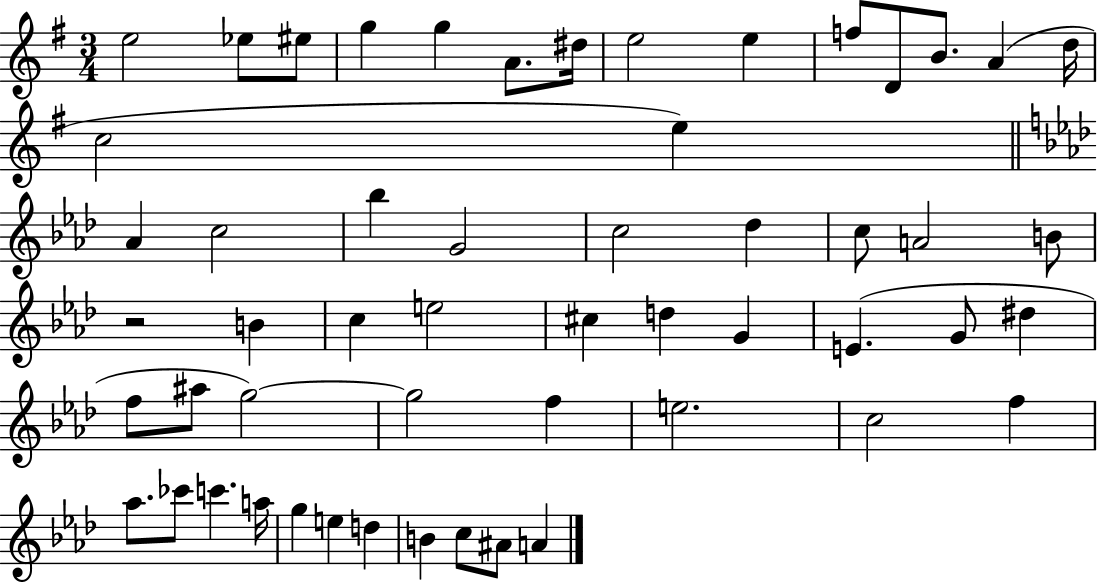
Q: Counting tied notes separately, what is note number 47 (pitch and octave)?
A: G5